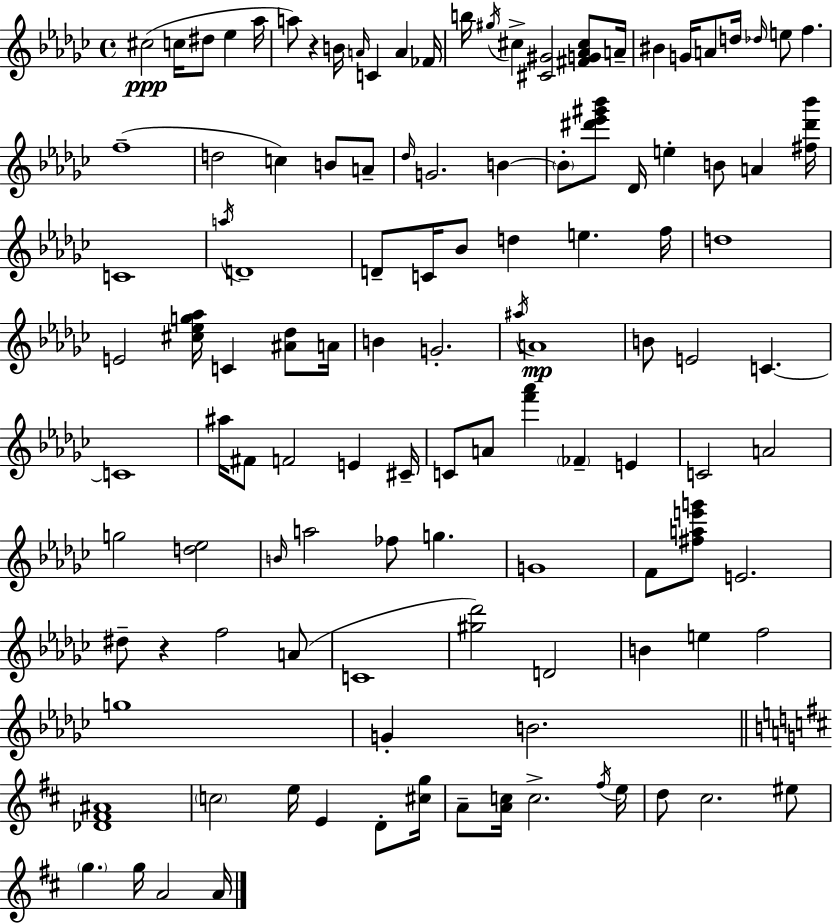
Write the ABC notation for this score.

X:1
T:
M:C
L:1/8
K:Ebm
(!ppp!^c4 =c/2 ^d e2 a/2 | =a) z2 =B/2 {=A/2} =C2 =A2 _F/2 | =b/2 {/^g/2} !accent!^c2 [^C^G]4 [^F=GA^c] !tenuto!=A/2 | ^B2 =G/2 =A =d/2 {_d/2} =e f3 |
(!tenuto!f8 | =d4 =c2) =B !tenuto!=A | {d/2} =G6 =B2- | .=B [^d'e'^g'_b'] _D/2 .=e2 =B =A2 [^f^d'_b']/2 |
=C8 | {/=a/2} !tenuto!=D8 | !tenuto!=D =C/2 B =d2 =e3 f/2 | =d8 |
=E4 [^c_e=ga]/2 =C2 [^Ad] =A/2 | =B2 .=G6 | {/^a/2} !mp!=A8 | =B =E4 =C3- |
=C8 | ^a/2 ^F =F4 =E2 !tenuto!^C/2 | =C =A [f'_a']2 !tenuto!_F2 =E2 | =C4 =A4 |
=g4 [=de]4 | {=B/2} =a4 _f =g3 | =G8 | F [^f=a=e'=g'] =E6 |
!tenuto!^d z2 f4 (=A | =C8 | [^gd']4) =D4 | =B2 =e2 f4 |
=g8 | .=G2 =B6 ||
K:D
[_DF^A]8 | =c4 e/2 E2 .D [^cg]/2 | !tenuto!A [A=c]/2 !accent!=c6 {/f/2} e/2 | d c6 ^e |
g3 g/2 A4 A/2 |]